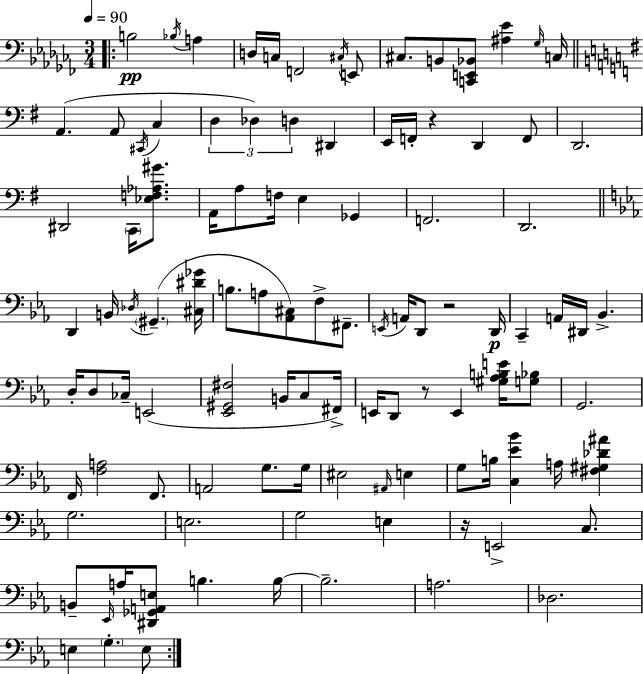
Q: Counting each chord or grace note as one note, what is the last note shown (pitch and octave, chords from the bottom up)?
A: E3